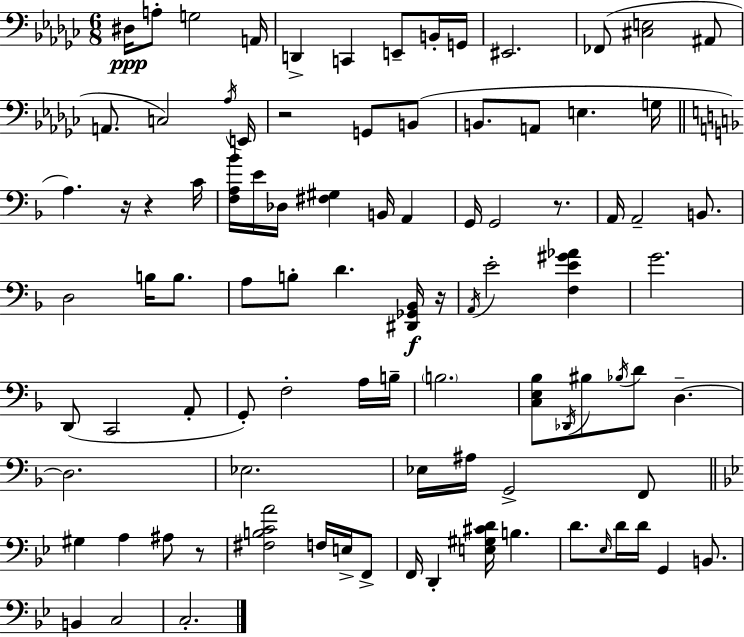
X:1
T:
M:6/8
L:1/8
K:Ebm clef=bass
!ppp!^D,/2 .=A, =G,4 =A,,/2 | !accent!=D,,2 =C,,2 !tenuto!=E,, .=B,,/2 =G,,/2 | ^E,,6 | (_F,, [^C,=E,]4 ^A,, |
=A,,3/2 =C,4) {/_A,/2} =E,,/2 | z4 =G,, (=B,, | =B,,3/2 =A,, =E,3 =G,/2 ||
K:F clef=bass
A,3) z/2 z2 C/2 | [F,A,B]/2 E/2 _D,/2 [^F,^G,]2 =B,,/2 A,,2 | G,,/2 G,,4 z3/2 | A,,/2 !tenuto!A,,4 =B,,3/2 |
D,4 =B,/2 =B,3/2 | A, .=B, D3 !f![^D,,_G,,_B,,]/2 z/2 | {/A,,/2} .E4 [F,E^G_A]2 | G6 |
(D,, C,,4 .A,, | .G,,) .F,4 A,/2 !tenuto!=B,/2 | =B,6 | [C,E,B,] {/_D,,/2} ^B, {/_B,/2} =D !tenuto!=D,3- |
D,6 | _E,6 | _E,/2 ^A,/2 !accent!G,,4 F,, ||
K:Bb clef=bass
^G,2 A,2 ^A, z | [^F,=B,CA]4 =F,/2 !accent!=E,/2 !accent!=F,, | F,,/2 .D,,2 [=E,^G,^CD]/2 =B,3 | D3/2 {E,/2} D/2 D/2 G,,2 =B,,3/2 |
=B,,2 C,4 | .C,6 |]